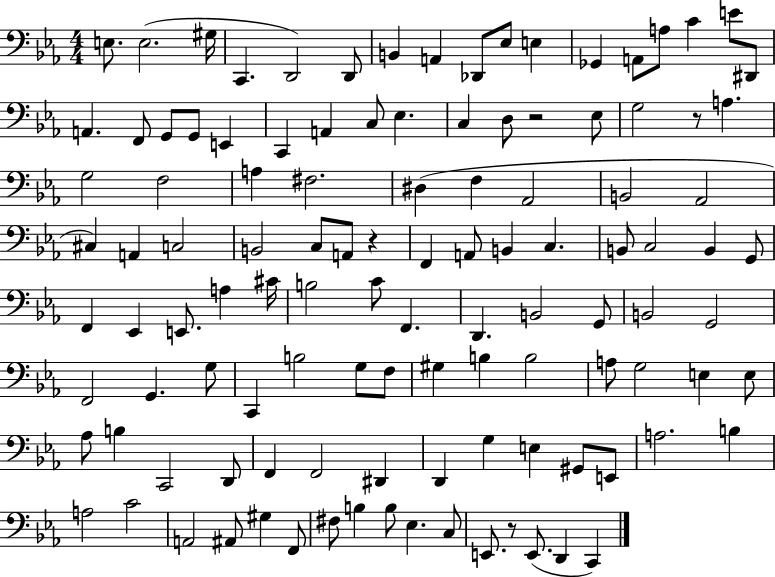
E3/e. E3/h. G#3/s C2/q. D2/h D2/e B2/q A2/q Db2/e Eb3/e E3/q Gb2/q A2/e A3/e C4/q E4/e D#2/e A2/q. F2/e G2/e G2/e E2/q C2/q A2/q C3/e Eb3/q. C3/q D3/e R/h Eb3/e G3/h R/e A3/q. G3/h F3/h A3/q F#3/h. D#3/q F3/q Ab2/h B2/h Ab2/h C#3/q A2/q C3/h B2/h C3/e A2/e R/q F2/q A2/e B2/q C3/q. B2/e C3/h B2/q G2/e F2/q Eb2/q E2/e. A3/q C#4/s B3/h C4/e F2/q. D2/q. B2/h G2/e B2/h G2/h F2/h G2/q. G3/e C2/q B3/h G3/e F3/e G#3/q B3/q B3/h A3/e G3/h E3/q E3/e Ab3/e B3/q C2/h D2/e F2/q F2/h D#2/q D2/q G3/q E3/q G#2/e E2/e A3/h. B3/q A3/h C4/h A2/h A#2/e G#3/q F2/e F#3/e B3/q B3/e Eb3/q. C3/e E2/e. R/e E2/e. D2/q C2/q